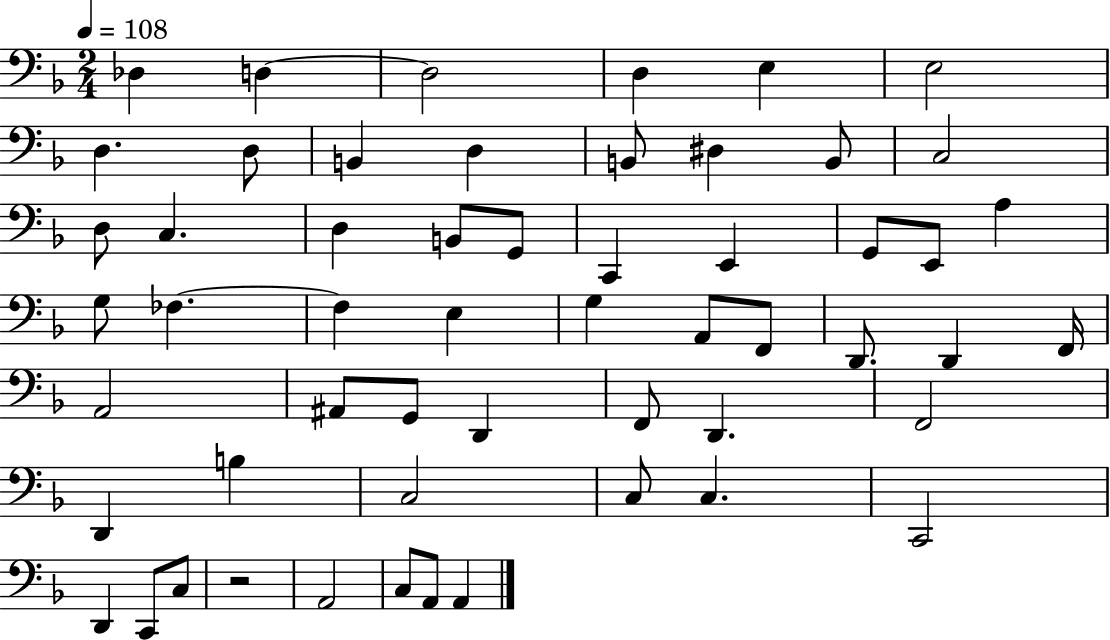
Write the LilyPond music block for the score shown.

{
  \clef bass
  \numericTimeSignature
  \time 2/4
  \key f \major
  \tempo 4 = 108
  des4 d4~ | d2 | d4 e4 | e2 | \break d4. d8 | b,4 d4 | b,8 dis4 b,8 | c2 | \break d8 c4. | d4 b,8 g,8 | c,4 e,4 | g,8 e,8 a4 | \break g8 fes4.~ | fes4 e4 | g4 a,8 f,8 | d,8. d,4 f,16 | \break a,2 | ais,8 g,8 d,4 | f,8 d,4. | f,2 | \break d,4 b4 | c2 | c8 c4. | c,2 | \break d,4 c,8 c8 | r2 | a,2 | c8 a,8 a,4 | \break \bar "|."
}